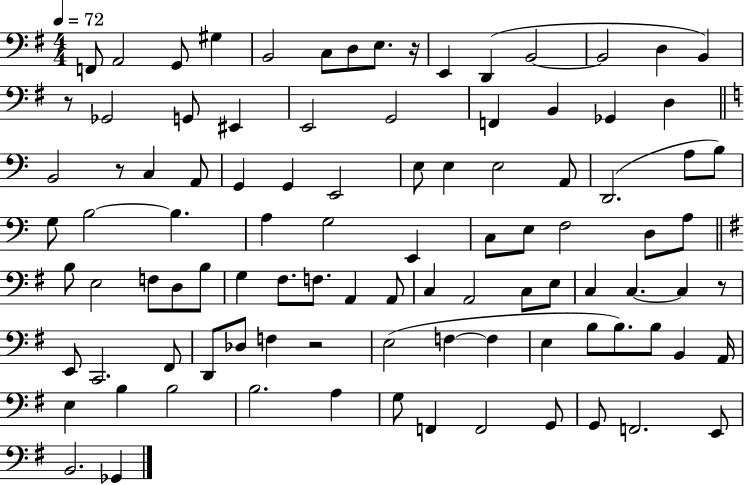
F2/e A2/h G2/e G#3/q B2/h C3/e D3/e E3/e. R/s E2/q D2/q B2/h B2/h D3/q B2/q R/e Gb2/h G2/e E#2/q E2/h G2/h F2/q B2/q Gb2/q D3/q B2/h R/e C3/q A2/e G2/q G2/q E2/h E3/e E3/q E3/h A2/e D2/h. A3/e B3/e G3/e B3/h B3/q. A3/q G3/h E2/q C3/e E3/e F3/h D3/e A3/e B3/e E3/h F3/e D3/e B3/e G3/q F#3/e. F3/e. A2/q A2/e C3/q A2/h C3/e E3/e C3/q C3/q. C3/q R/e E2/e C2/h. F#2/e D2/e Db3/e F3/q R/h E3/h F3/q F3/q E3/q B3/e B3/e. B3/e B2/q A2/s E3/q B3/q B3/h B3/h. A3/q G3/e F2/q F2/h G2/e G2/e F2/h. E2/e B2/h. Gb2/q